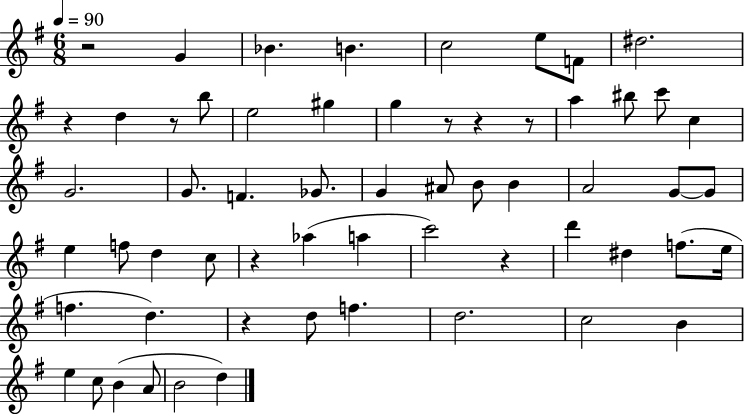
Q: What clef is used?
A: treble